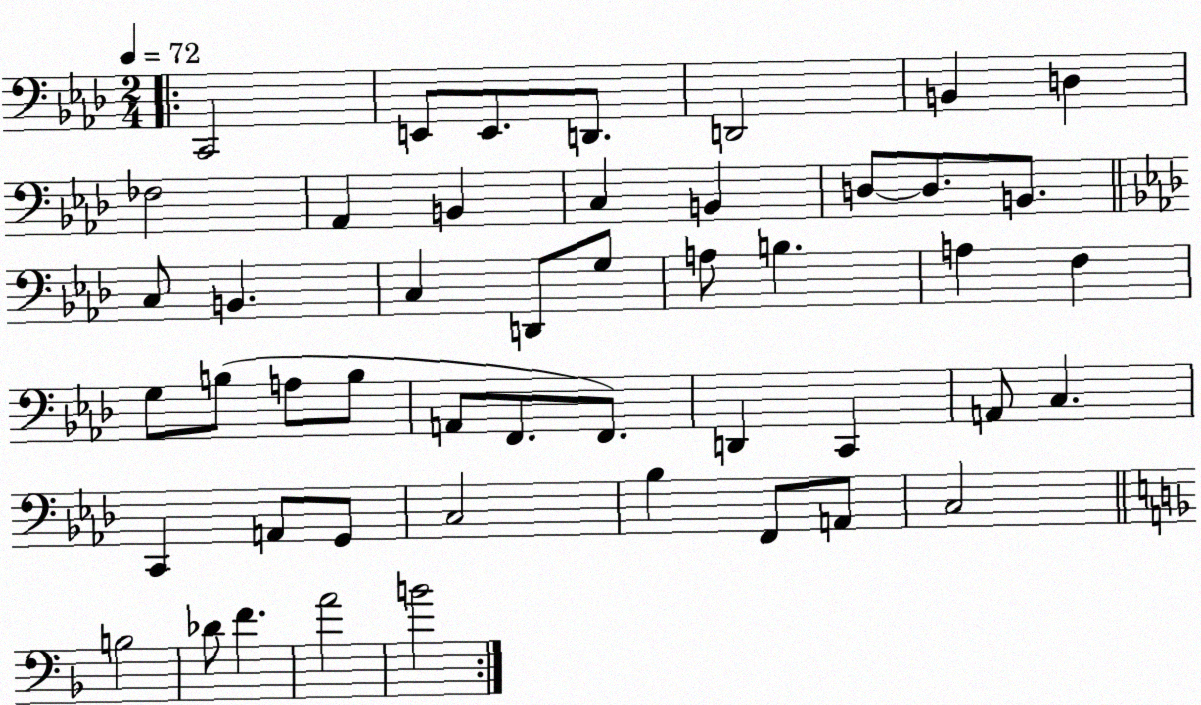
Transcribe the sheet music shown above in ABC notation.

X:1
T:
M:2/4
L:1/8
Q:1/4=72
K:Ab clef=bass
|: C,,4 | =E,, =E,,3/2 =D,,3/2 | =D,,4 | =B,,2 =D,2 |
_F,4 | A,,2 =B,,2 | C,2 =B,,2 | =D,- =D,3/2 =B,,3/2 ||
K:Ab clef=bass
C, =B,,3 | C,2 =D,, G, | =A, =B,3 | =A,2 F,2 |
G, (=B, =A, =B, | =A,, F,,3/2 F,,3/2) | =D,,2 C,,2 | =A,, C,3 |
C,,2 =A,, G,, | C,4 | B,2 F,, =A,, | C,4 ||
K:Dm clef=bass
=B,4 | _D F3 | A4 | =B4 :|